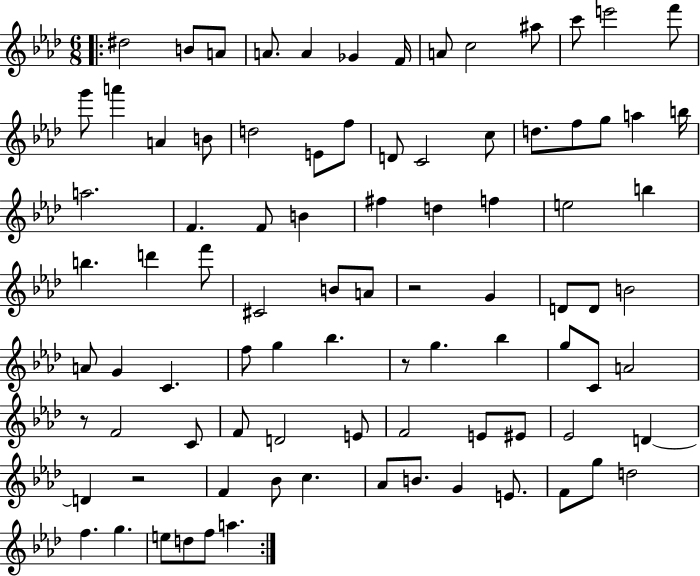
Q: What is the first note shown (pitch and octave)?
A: D#5